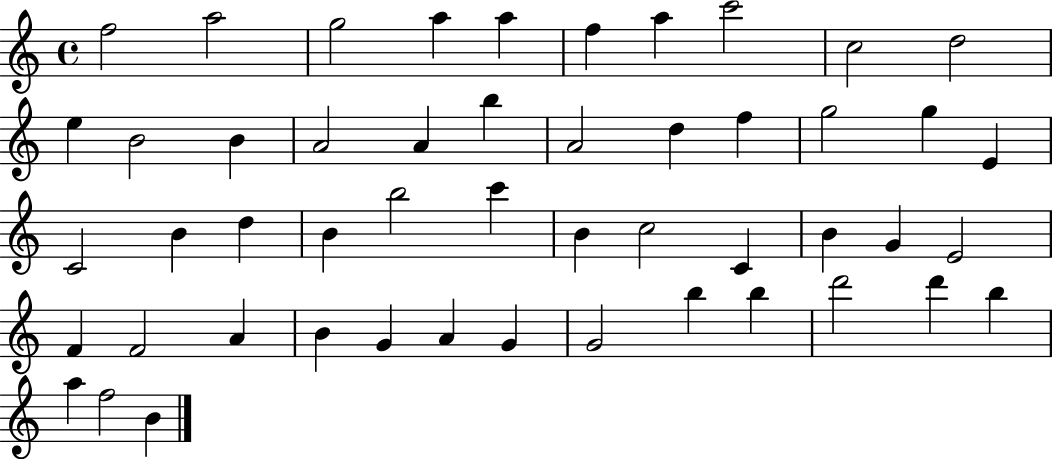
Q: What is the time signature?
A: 4/4